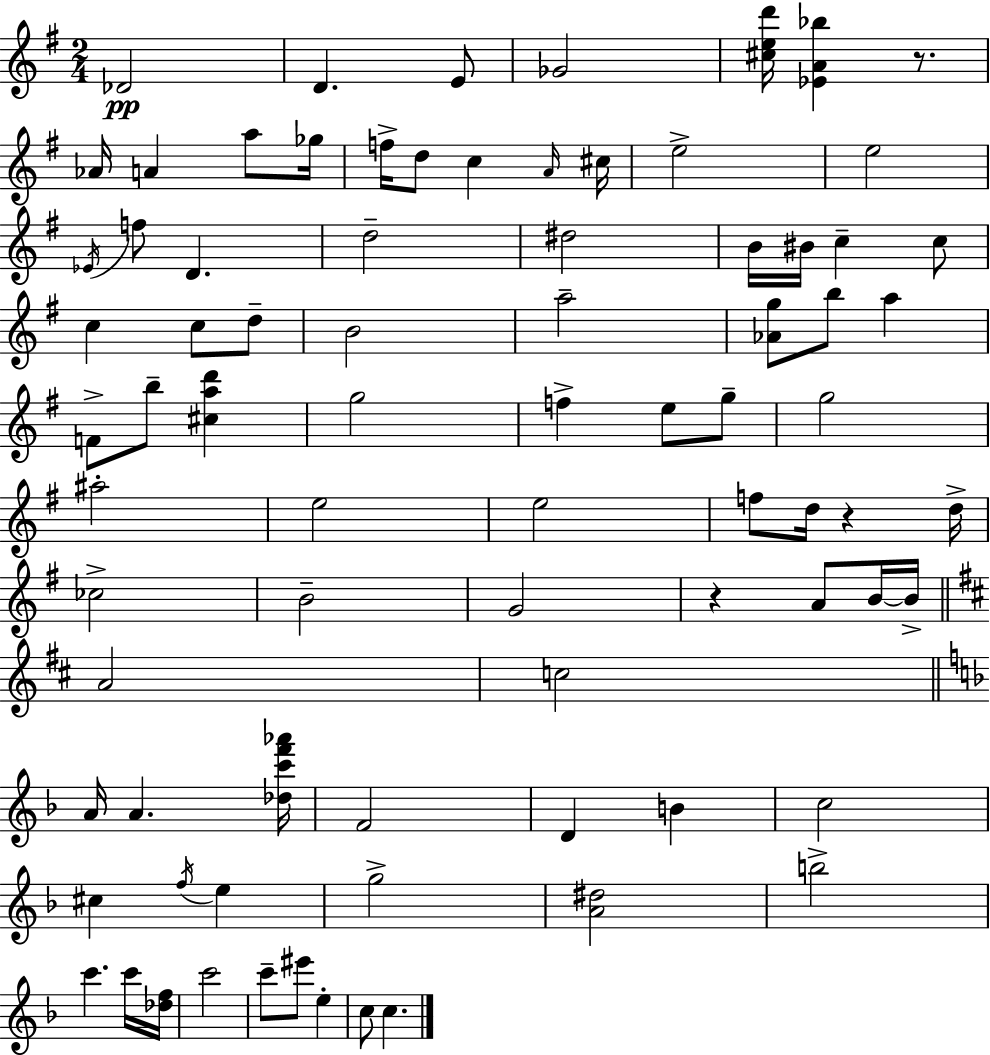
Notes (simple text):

Db4/h D4/q. E4/e Gb4/h [C#5,E5,D6]/s [Eb4,A4,Bb5]/q R/e. Ab4/s A4/q A5/e Gb5/s F5/s D5/e C5/q {A4/s} C#5/s E5/h E5/h {Eb4/s} F5/e D4/q. D5/h D#5/h B4/s B#4/s C5/q C5/e C5/q C5/e D5/e B4/h A5/h [Ab4,G5]/e B5/e A5/q F4/e B5/e [C#5,A5,D6]/q G5/h F5/q E5/e G5/e G5/h A#5/h E5/h E5/h F5/e D5/s R/q D5/s Cb5/h B4/h G4/h R/q A4/e B4/s B4/s A4/h C5/h A4/s A4/q. [Db5,C6,F6,Ab6]/s F4/h D4/q B4/q C5/h C#5/q {F5/s} E5/q G5/h [A4,D#5]/h B5/h C6/q. C6/s [Db5,F5]/s C6/h C6/e E#6/e E5/q C5/e C5/q.